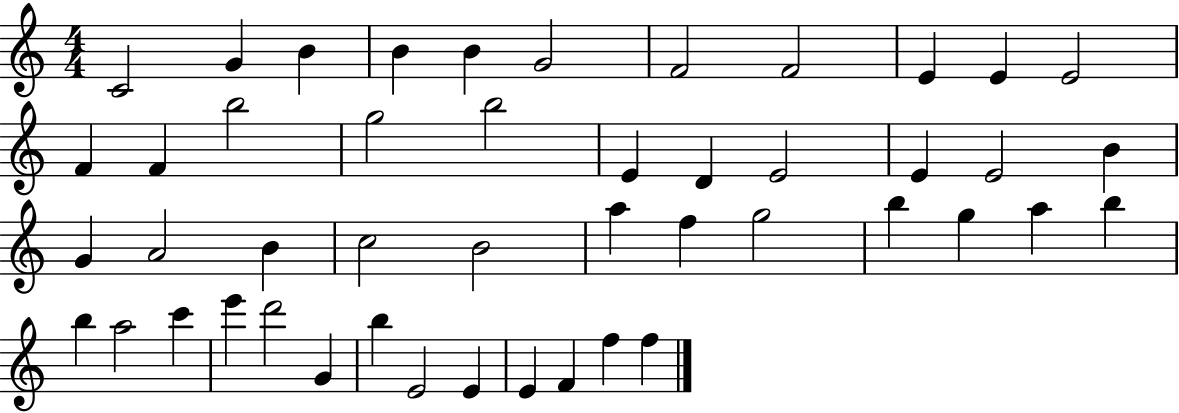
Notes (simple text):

C4/h G4/q B4/q B4/q B4/q G4/h F4/h F4/h E4/q E4/q E4/h F4/q F4/q B5/h G5/h B5/h E4/q D4/q E4/h E4/q E4/h B4/q G4/q A4/h B4/q C5/h B4/h A5/q F5/q G5/h B5/q G5/q A5/q B5/q B5/q A5/h C6/q E6/q D6/h G4/q B5/q E4/h E4/q E4/q F4/q F5/q F5/q